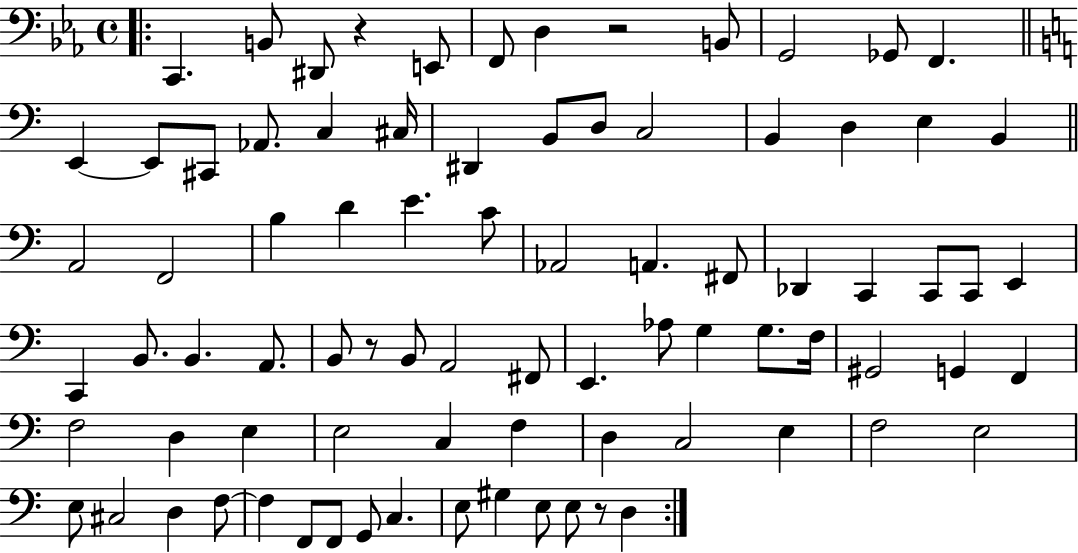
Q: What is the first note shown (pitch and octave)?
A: C2